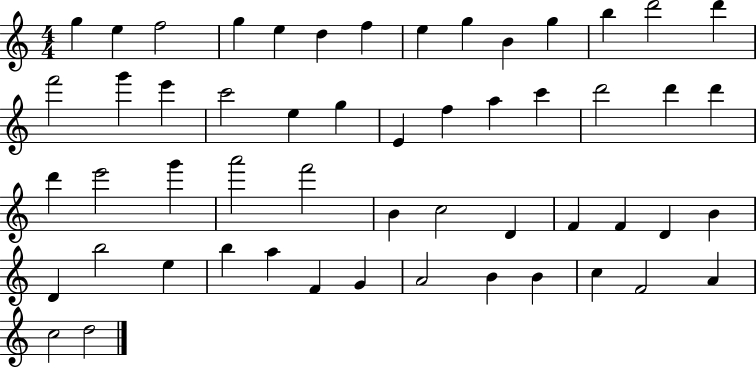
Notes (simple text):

G5/q E5/q F5/h G5/q E5/q D5/q F5/q E5/q G5/q B4/q G5/q B5/q D6/h D6/q F6/h G6/q E6/q C6/h E5/q G5/q E4/q F5/q A5/q C6/q D6/h D6/q D6/q D6/q E6/h G6/q A6/h F6/h B4/q C5/h D4/q F4/q F4/q D4/q B4/q D4/q B5/h E5/q B5/q A5/q F4/q G4/q A4/h B4/q B4/q C5/q F4/h A4/q C5/h D5/h